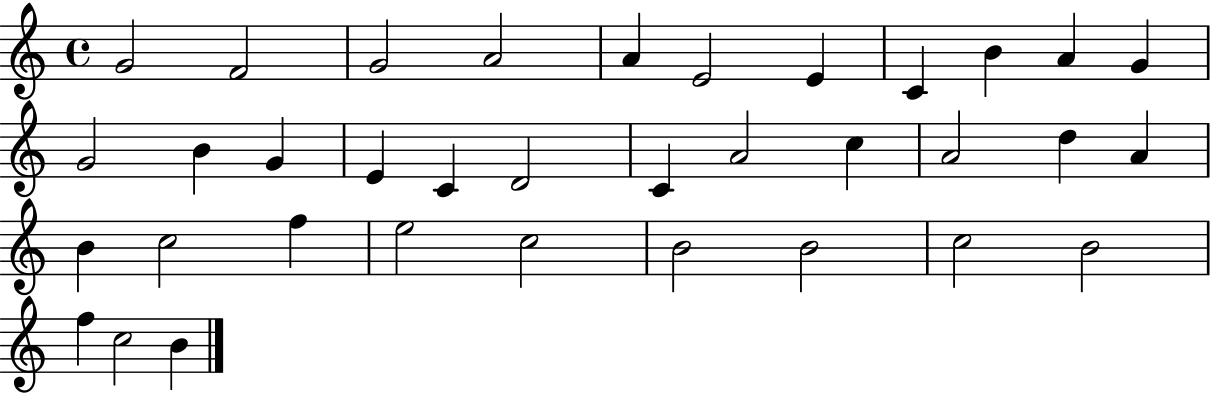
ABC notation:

X:1
T:
M:C
L:1/8
K:C
G4 F4 | G4 A4 | A2 E4 E2 | C2 B2 A2 G2 |
G4 B2 G2 | E2 C2 D4 | C2 A4 c2 | A4 d2 A2 |
B2 c4 f2 | e4 c4 | B4 B4 | c4 B4 |
f2 c4 B2 |]